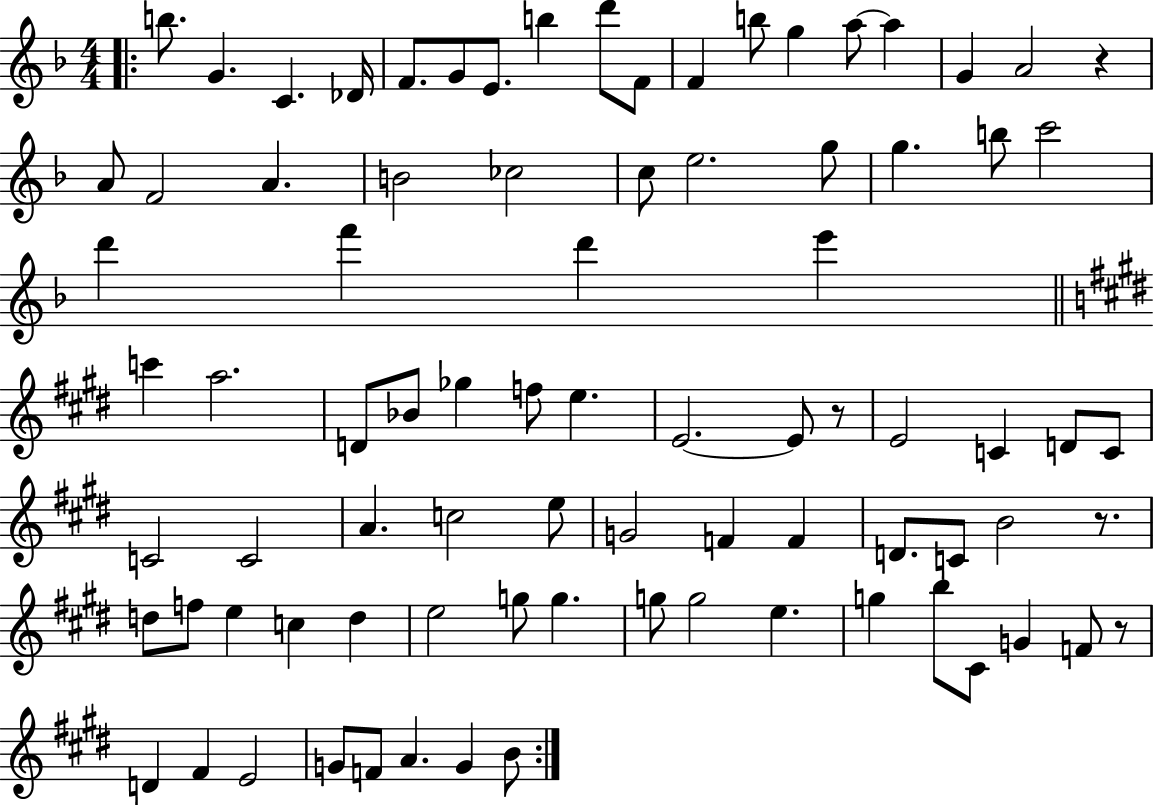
B5/e. G4/q. C4/q. Db4/s F4/e. G4/e E4/e. B5/q D6/e F4/e F4/q B5/e G5/q A5/e A5/q G4/q A4/h R/q A4/e F4/h A4/q. B4/h Cb5/h C5/e E5/h. G5/e G5/q. B5/e C6/h D6/q F6/q D6/q E6/q C6/q A5/h. D4/e Bb4/e Gb5/q F5/e E5/q. E4/h. E4/e R/e E4/h C4/q D4/e C4/e C4/h C4/h A4/q. C5/h E5/e G4/h F4/q F4/q D4/e. C4/e B4/h R/e. D5/e F5/e E5/q C5/q D5/q E5/h G5/e G5/q. G5/e G5/h E5/q. G5/q B5/e C#4/e G4/q F4/e R/e D4/q F#4/q E4/h G4/e F4/e A4/q. G4/q B4/e